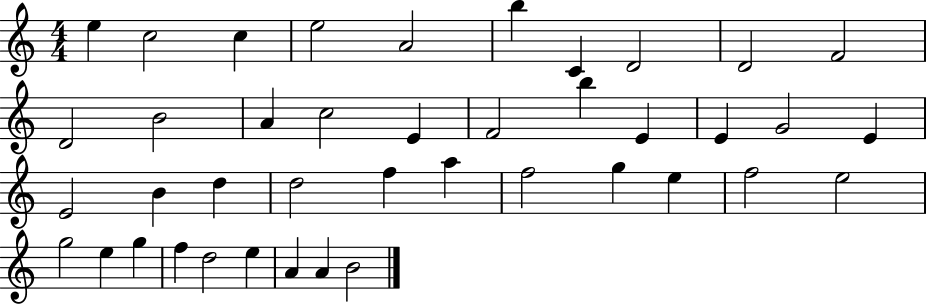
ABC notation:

X:1
T:
M:4/4
L:1/8
K:C
e2 c4 c2 | e4 A4 | b2 C2 D4 | D4 F4 |
D4 B4 | A2 c4 E2 | F4 b2 E2 | E2 G4 E2 |
E4 B2 d2 | d4 f2 a2 | f4 g2 e2 | f4 e4 |
g4 e2 g2 | f2 d4 e2 | A2 A2 B4 |]